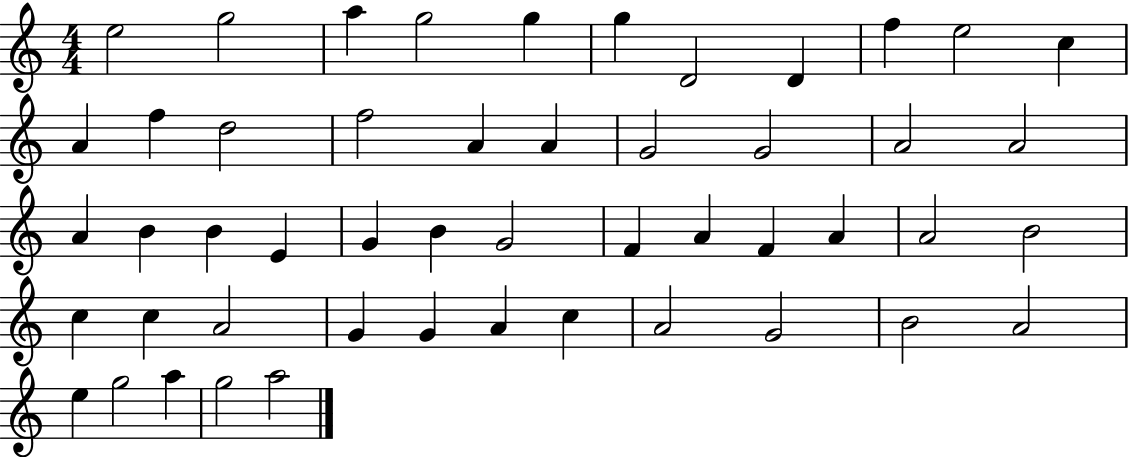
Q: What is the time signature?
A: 4/4